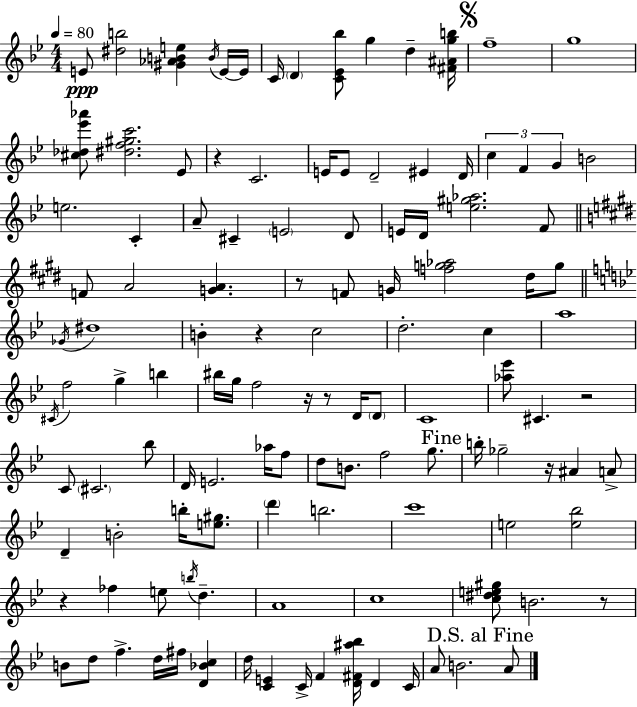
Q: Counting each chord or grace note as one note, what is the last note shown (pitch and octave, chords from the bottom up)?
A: A4